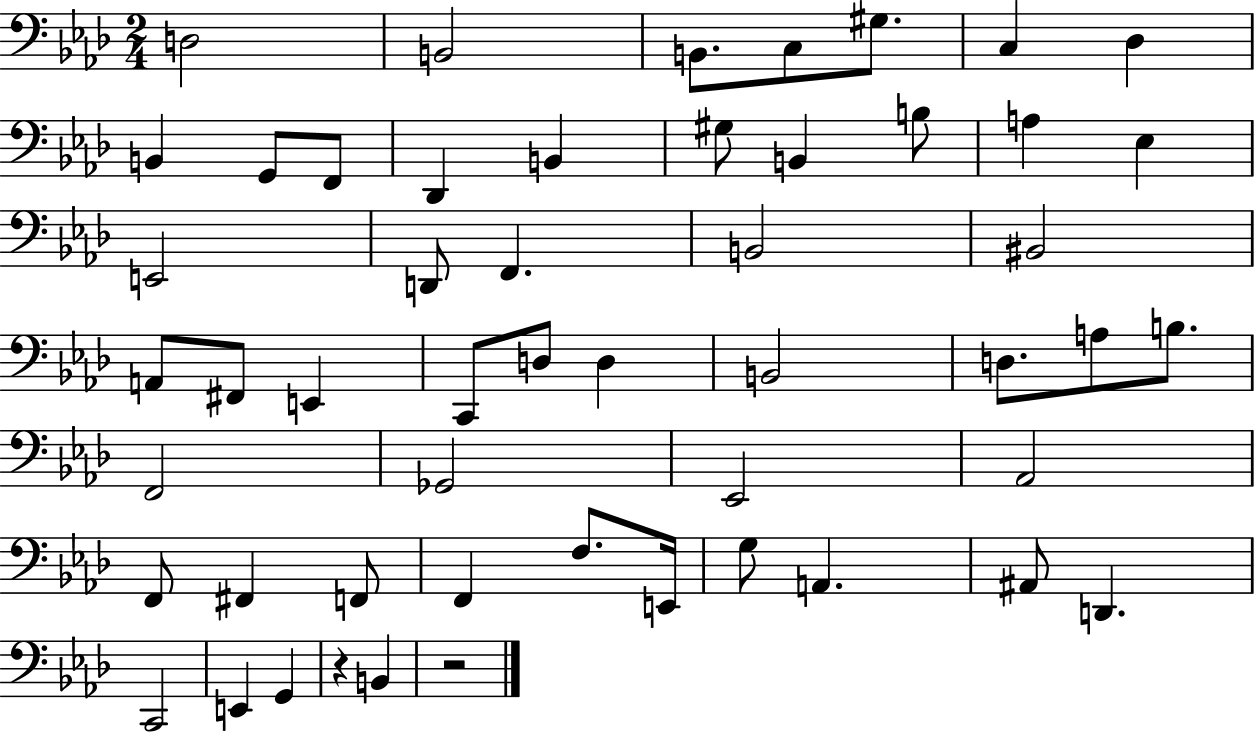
{
  \clef bass
  \numericTimeSignature
  \time 2/4
  \key aes \major
  d2 | b,2 | b,8. c8 gis8. | c4 des4 | \break b,4 g,8 f,8 | des,4 b,4 | gis8 b,4 b8 | a4 ees4 | \break e,2 | d,8 f,4. | b,2 | bis,2 | \break a,8 fis,8 e,4 | c,8 d8 d4 | b,2 | d8. a8 b8. | \break f,2 | ges,2 | ees,2 | aes,2 | \break f,8 fis,4 f,8 | f,4 f8. e,16 | g8 a,4. | ais,8 d,4. | \break c,2 | e,4 g,4 | r4 b,4 | r2 | \break \bar "|."
}